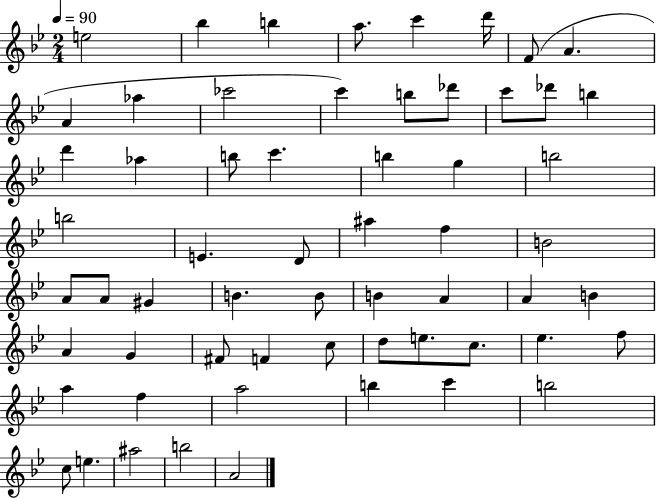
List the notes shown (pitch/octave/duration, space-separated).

E5/h Bb5/q B5/q A5/e. C6/q D6/s F4/e A4/q. A4/q Ab5/q Cb6/h C6/q B5/e Db6/e C6/e Db6/e B5/q D6/q Ab5/q B5/e C6/q. B5/q G5/q B5/h B5/h E4/q. D4/e A#5/q F5/q B4/h A4/e A4/e G#4/q B4/q. B4/e B4/q A4/q A4/q B4/q A4/q G4/q F#4/e F4/q C5/e D5/e E5/e. C5/e. Eb5/q. F5/e A5/q F5/q A5/h B5/q C6/q B5/h C5/e E5/q. A#5/h B5/h A4/h